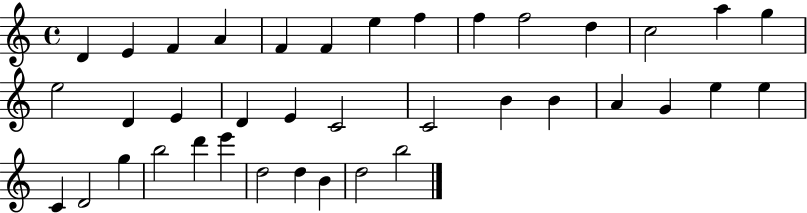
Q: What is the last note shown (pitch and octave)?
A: B5